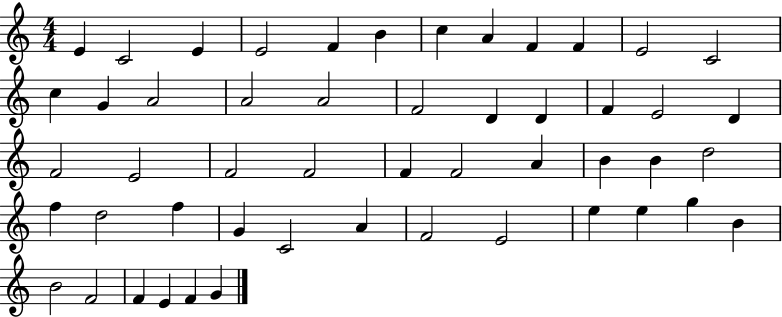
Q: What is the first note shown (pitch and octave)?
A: E4